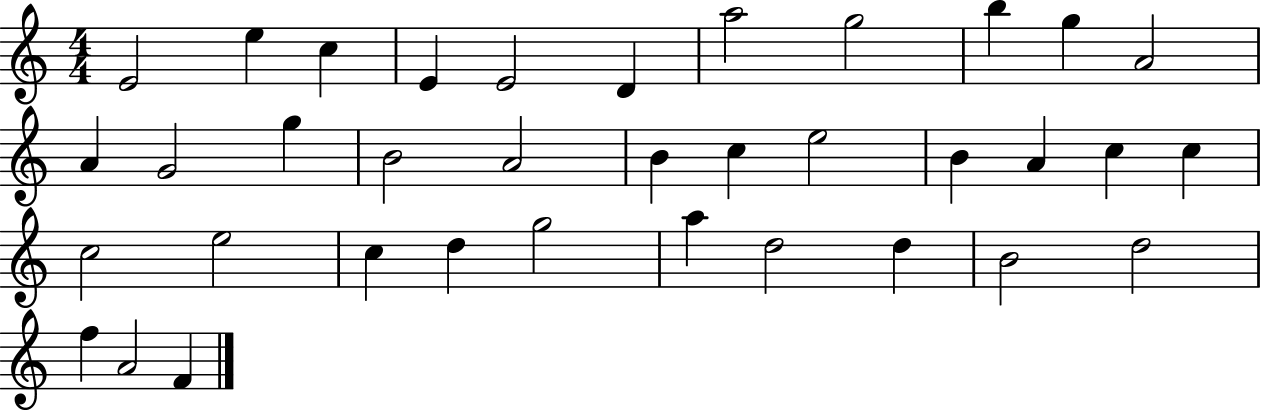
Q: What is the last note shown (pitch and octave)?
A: F4